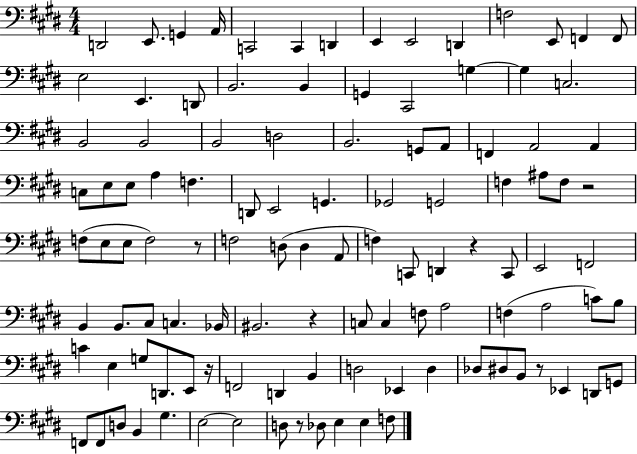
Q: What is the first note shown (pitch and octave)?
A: D2